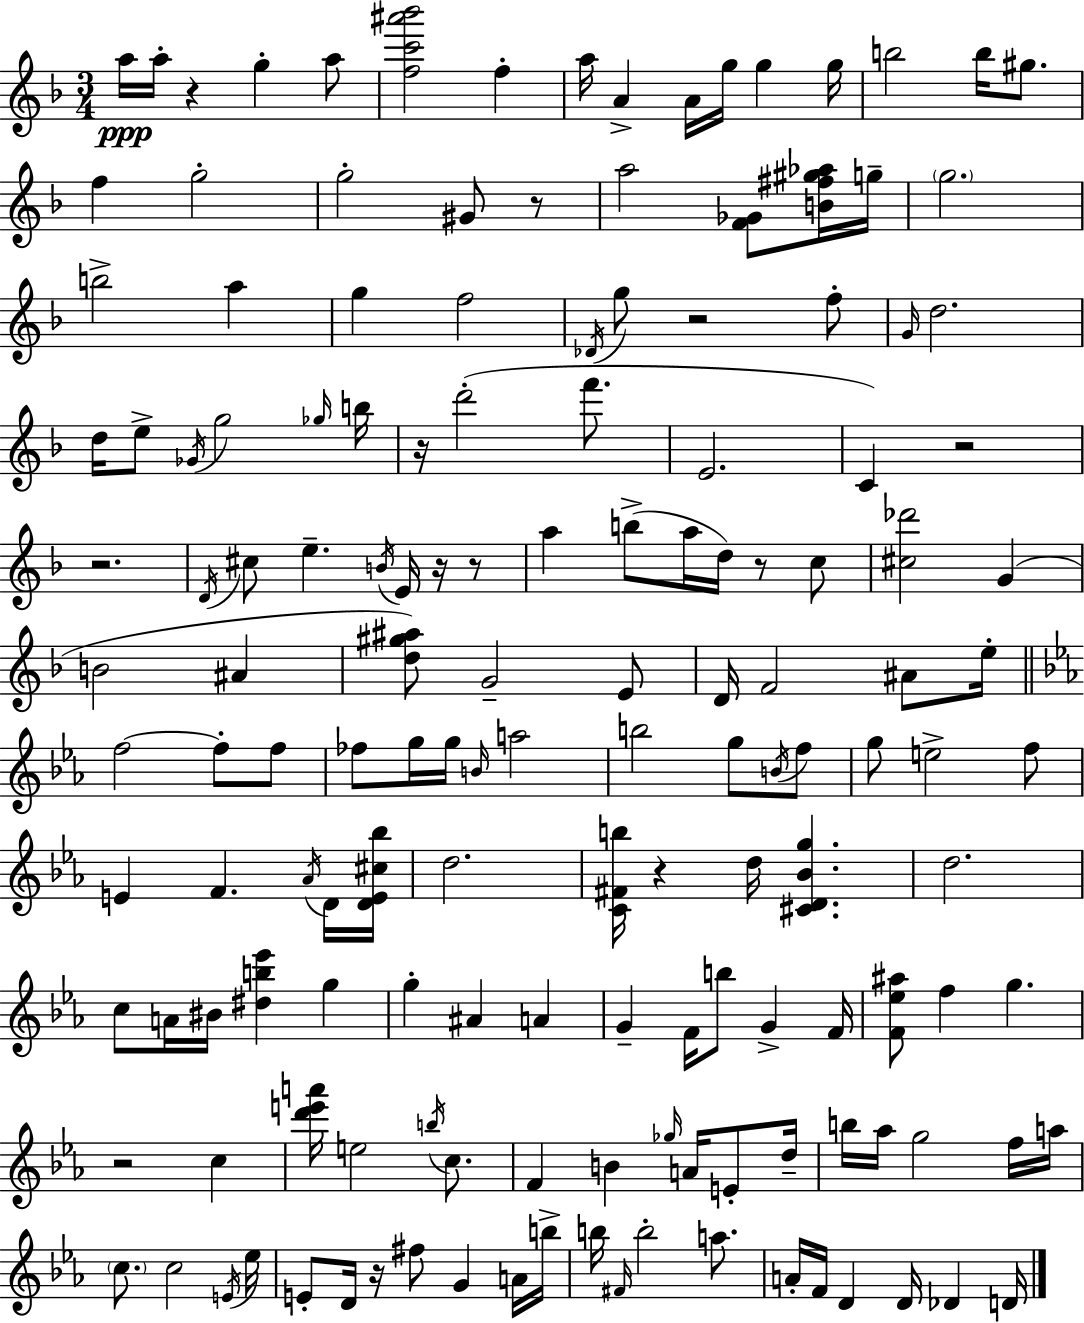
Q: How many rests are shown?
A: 12